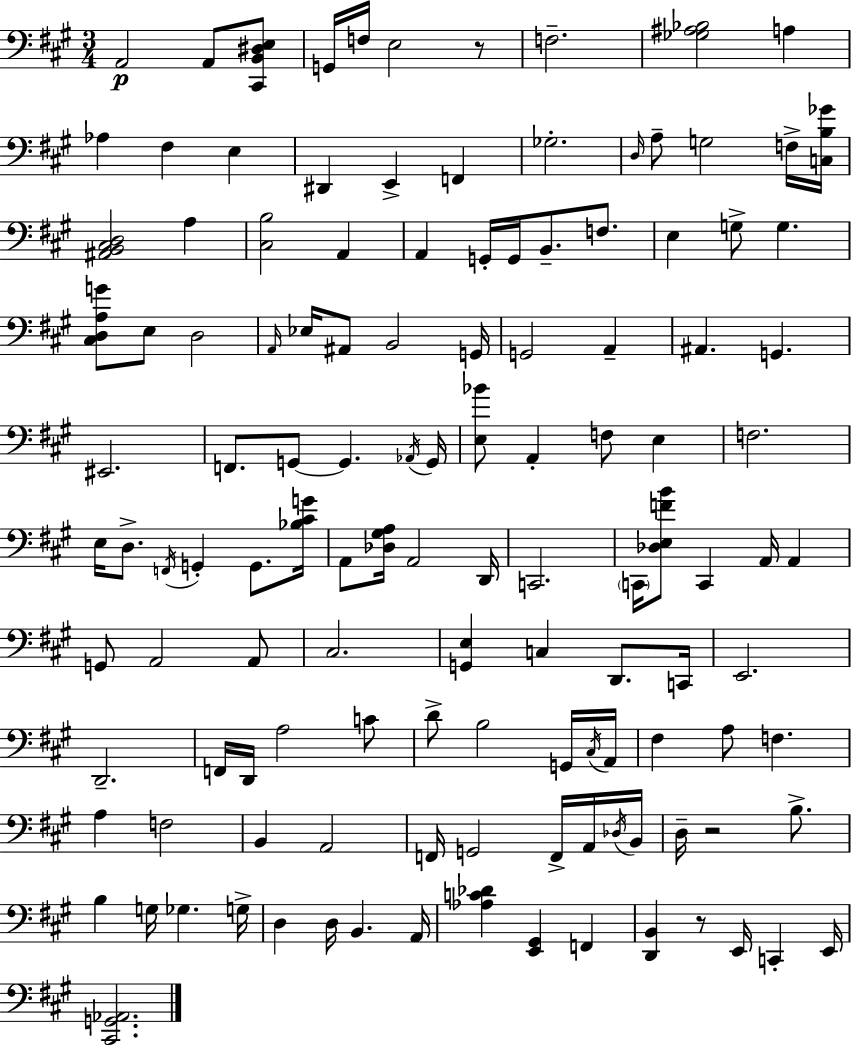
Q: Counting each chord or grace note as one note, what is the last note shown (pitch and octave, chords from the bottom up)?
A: [C#2,G2,Ab2]